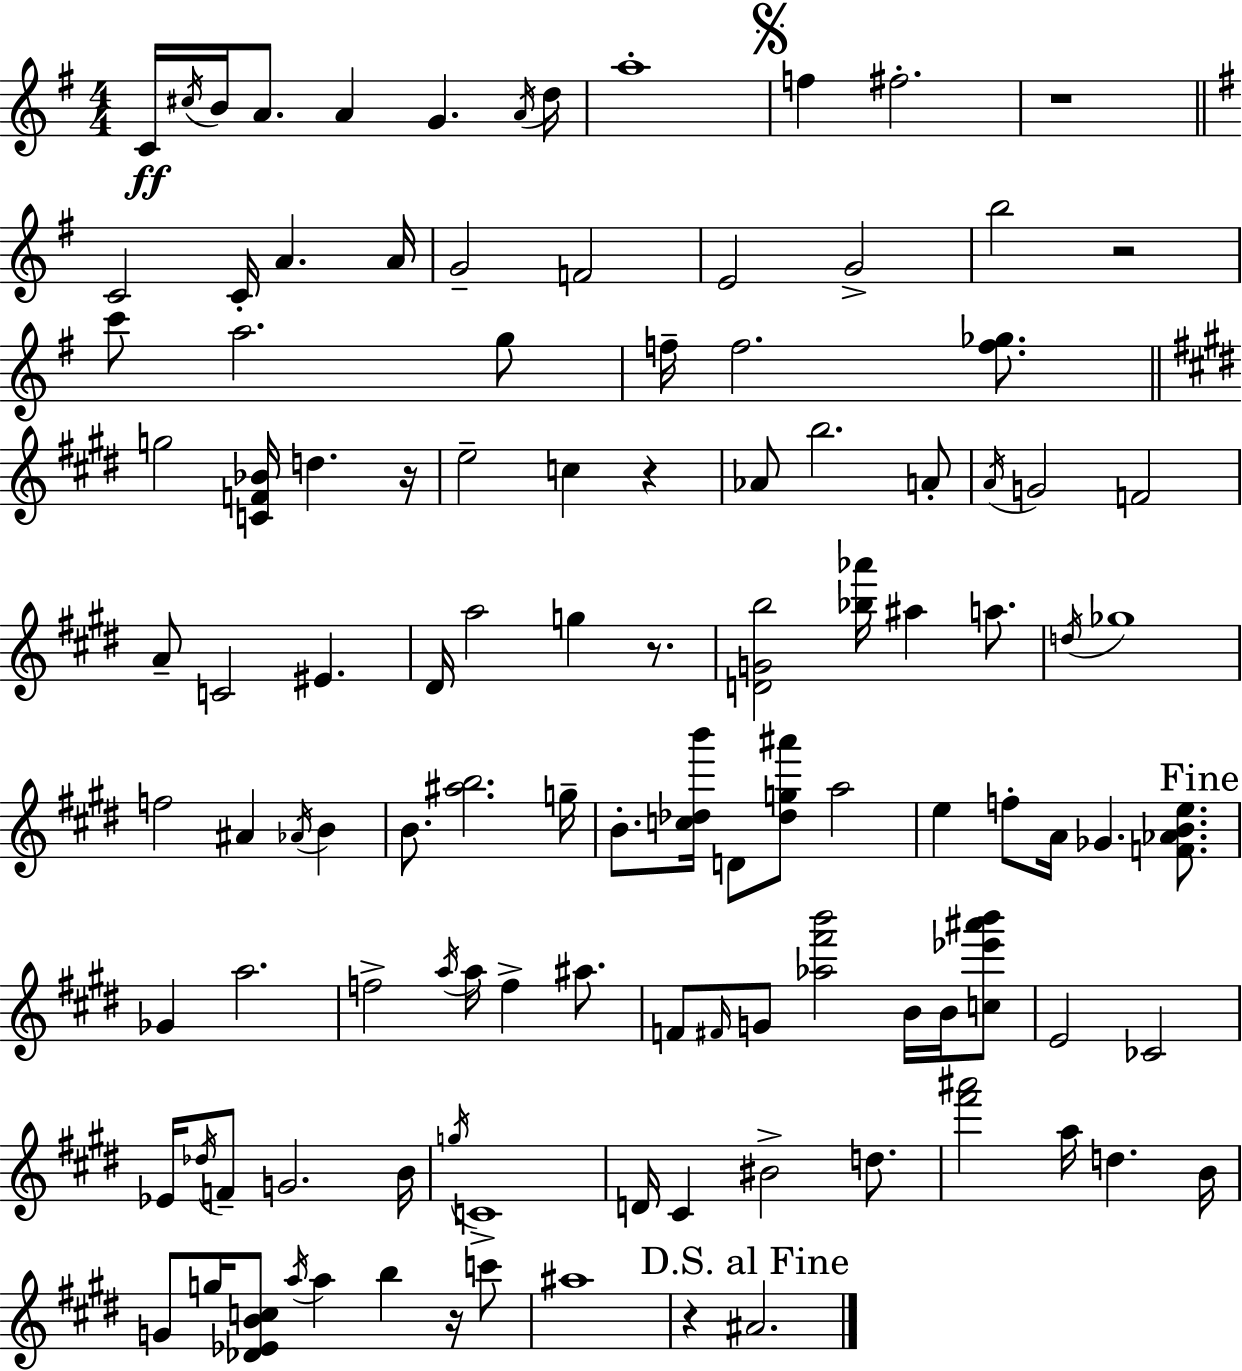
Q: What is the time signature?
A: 4/4